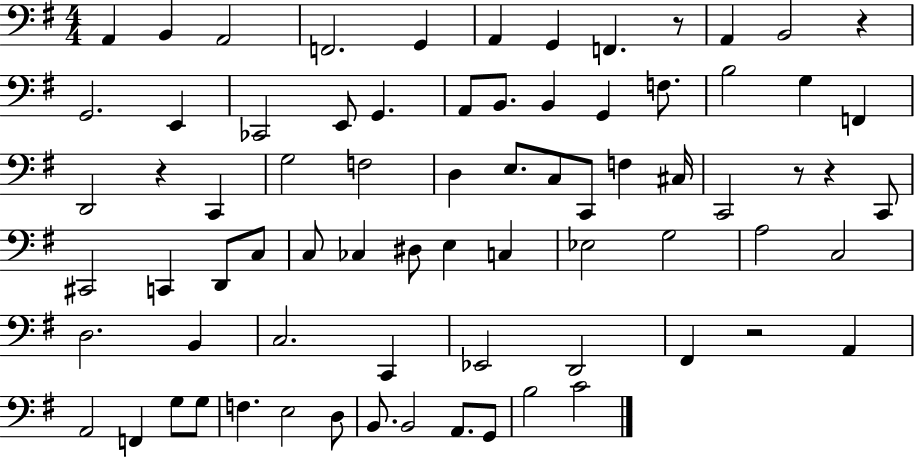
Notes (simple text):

A2/q B2/q A2/h F2/h. G2/q A2/q G2/q F2/q. R/e A2/q B2/h R/q G2/h. E2/q Cb2/h E2/e G2/q. A2/e B2/e. B2/q G2/q F3/e. B3/h G3/q F2/q D2/h R/q C2/q G3/h F3/h D3/q E3/e. C3/e C2/e F3/q C#3/s C2/h R/e R/q C2/e C#2/h C2/q D2/e C3/e C3/e Cb3/q D#3/e E3/q C3/q Eb3/h G3/h A3/h C3/h D3/h. B2/q C3/h. C2/q Eb2/h D2/h F#2/q R/h A2/q A2/h F2/q G3/e G3/e F3/q. E3/h D3/e B2/e. B2/h A2/e. G2/e B3/h C4/h